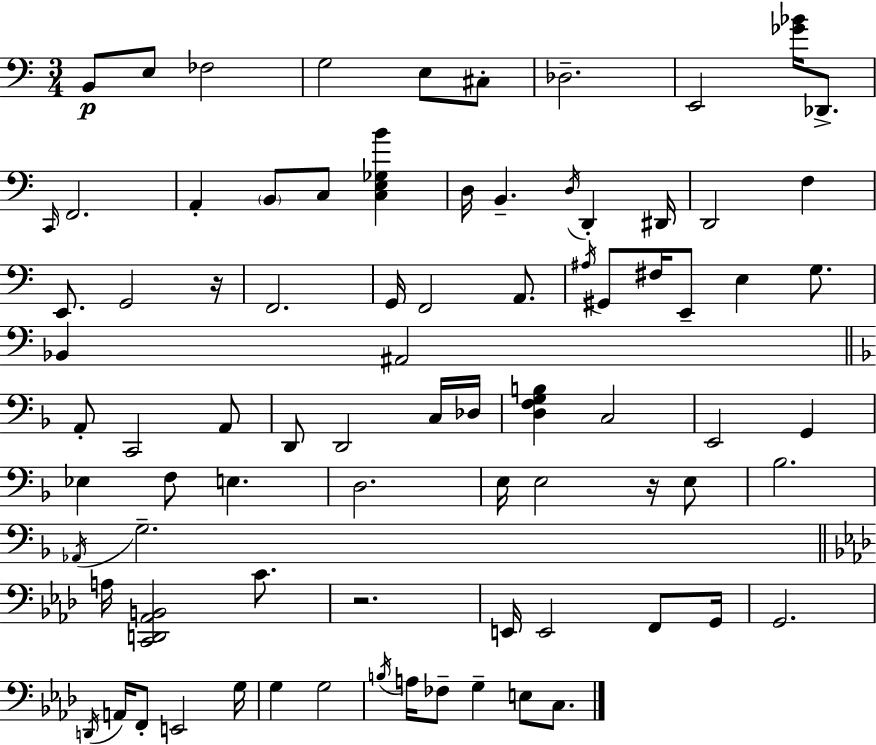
{
  \clef bass
  \numericTimeSignature
  \time 3/4
  \key c \major
  b,8\p e8 fes2 | g2 e8 cis8-. | des2.-- | e,2 <ges' bes'>16 des,8.-> | \break \grace { c,16 } f,2. | a,4-. \parenthesize b,8 c8 <c e ges b'>4 | d16 b,4.-- \acciaccatura { d16 } d,4-. dis,16 | d,2 f4 | \break e,8. g,2 r16 | f,2. | g,16 f,2 a,8. | \acciaccatura { ais16 } gis,8 fis16 e,8-- e4 g8. | \break bes,4 ais,2 | \bar "||" \break \key d \minor a,8-. c,2 a,8 | d,8 d,2 c16 des16 | <d f g b>4 c2 | e,2 g,4 | \break ees4 f8 e4. | d2. | e16 e2 r16 e8 | bes2. | \break \acciaccatura { aes,16 } g2.-- | \bar "||" \break \key aes \major a16 <c, d, aes, b,>2 c'8. | r2. | e,16 e,2 f,8 g,16 | g,2. | \break \acciaccatura { d,16 } a,16 f,8-. e,2 g16 | g4 g2 | \acciaccatura { b16 } a16 fes8-- g4-- e8 c8. | \bar "|."
}